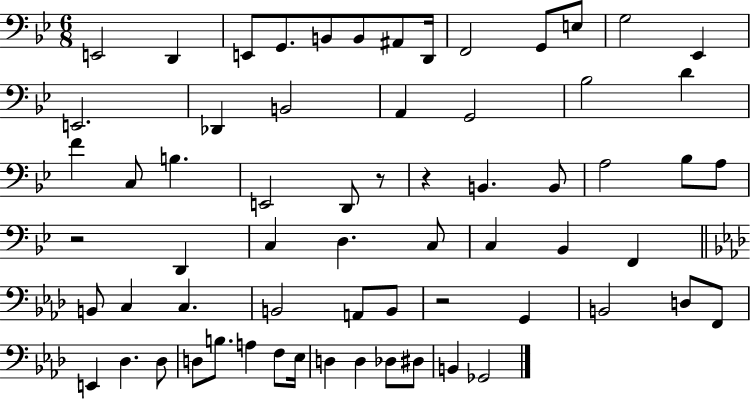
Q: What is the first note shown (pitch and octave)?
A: E2